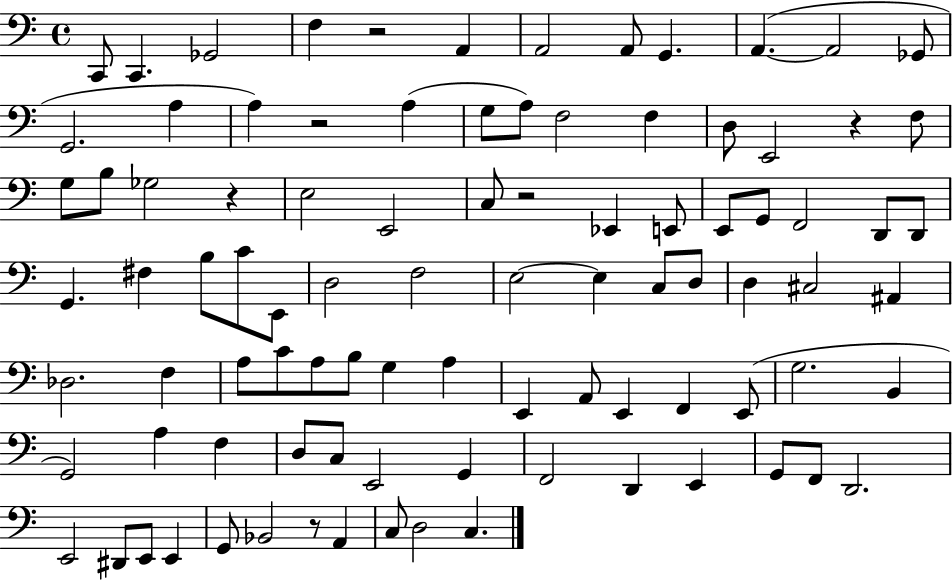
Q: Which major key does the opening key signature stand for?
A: C major